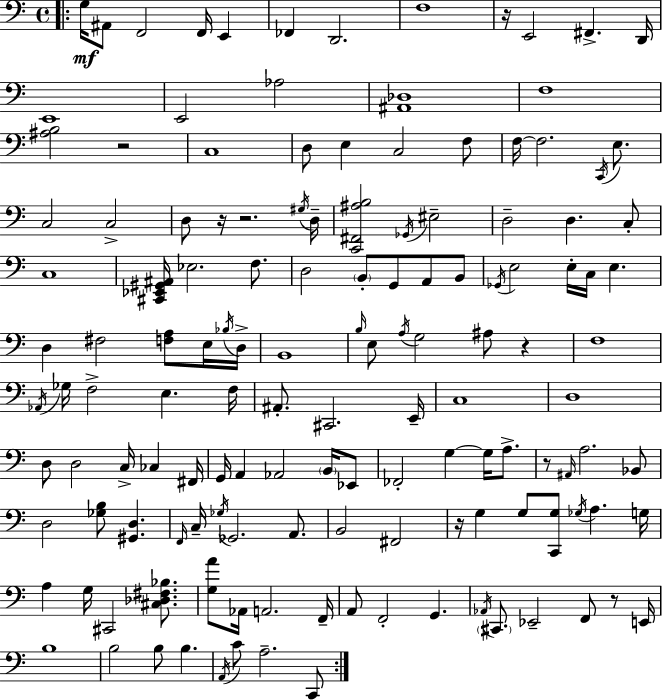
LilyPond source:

{
  \clef bass
  \time 4/4
  \defaultTimeSignature
  \key a \minor
  \repeat volta 2 { \bar ".|:" g16\mf ais,8 f,2 f,16 e,4 | fes,4 d,2. | f1 | r16 e,2 fis,4.-> d,16 | \break e,1 | e,2 aes2 | <ais, des>1 | f1 | \break <ais b>2 r2 | c1 | d8 e4 c2 f8 | f16~ f2. \acciaccatura { c,16 } e8. | \break c2 c2-> | d8 r16 r2. \acciaccatura { gis16 } d16-- | <c, fis, ais b>2 \acciaccatura { ges,16 } eis2-- | d2-- d4. c8-. | \break c1 | <cis, ees, gis, ais,>16 ees2. f8. | d2 \parenthesize b,8-. g,8 a,8 b,8 | \acciaccatura { ges,16 } e2 e16-. c16 e4. | \break d4 fis2 <f a>8 e16 \acciaccatura { bes16 } d16-> | b,1 | \grace { b16 } e8 \acciaccatura { a16 } g2 ais8 r4 | f1 | \break \acciaccatura { aes,16 } ges16 f2-> e4. f16 | ais,8.-. cis,2. e,16-- | c1 | d1 | \break d8 d2 c16-> ces4 fis,16 | g,16 a,4 aes,2 \parenthesize b,16 ees,8 | fes,2-. g4~ g16 a8.-> | r8 \grace { ais,16 } a2. bes,8 | \break d2 <ges b>8 <gis, d>4. | \grace { f,16 } c16-- \acciaccatura { ges16 } ges,2. a,8. | b,2 fis,2 | r16 g4 g8 <c, g>8 \acciaccatura { ges16 } a4. g16 | \break a4 g16 cis,2 <cis des fis bes>8. | <g a'>8 aes,16 a,2. f,16-- | a,8 f,2-. g,4. | \acciaccatura { aes,16 } \parenthesize cis,8. ees,2-- f,8 r8 e,16 | \break b1 | b2 b8 b4. | \acciaccatura { a,16 } c'8 a2.-- c,8 | }
}